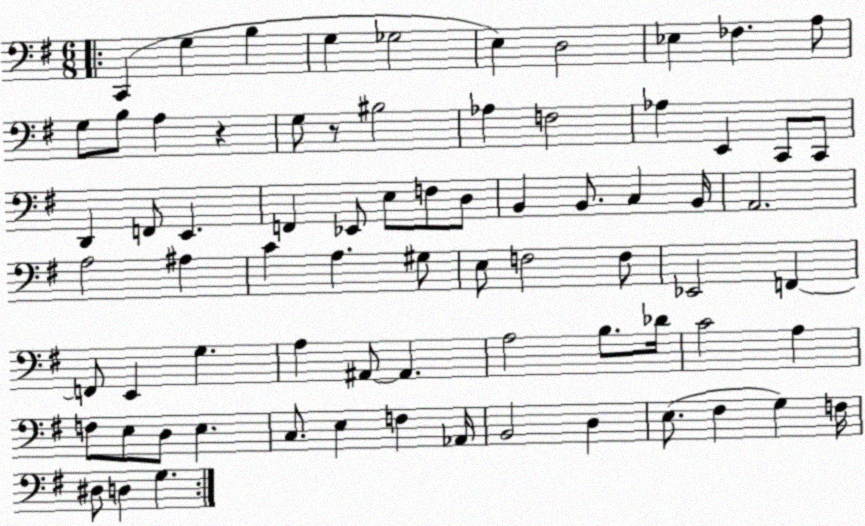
X:1
T:
M:6/8
L:1/8
K:G clef=bass
|: (C,,2 G,2 B,2 | G,2 _G,4 | E,2) D,4 | _E,2 _F,3 A, |
G, B, A,2 z2 | G, z ^B,4 | _A,2 =F,4 | _A,2 E,,2 C,, C,, |
D,,2 =F,, E,,3 | =F,,2 _E,, =E, =F, D, | B,,2 B,,3/2 C,2 B,,/2 | A,,6 |
A,4 ^A,2 | C2 A,3 ^G, | E, =F,4 =F, | _E,,4 =F,,2- |
=F,, E,,2 G,3 | A,2 ^A,,- ^A,,3 | A,4 B,3/2 _D/2 | C4 A,2 |
=F, E, D, E,3 | C,3/2 E,2 =F,2 _A,,/2 | B,,4 D,2 | (E,3/2 F,2 G,2) =F,/2 |
^D, =D,2 G,3 :|